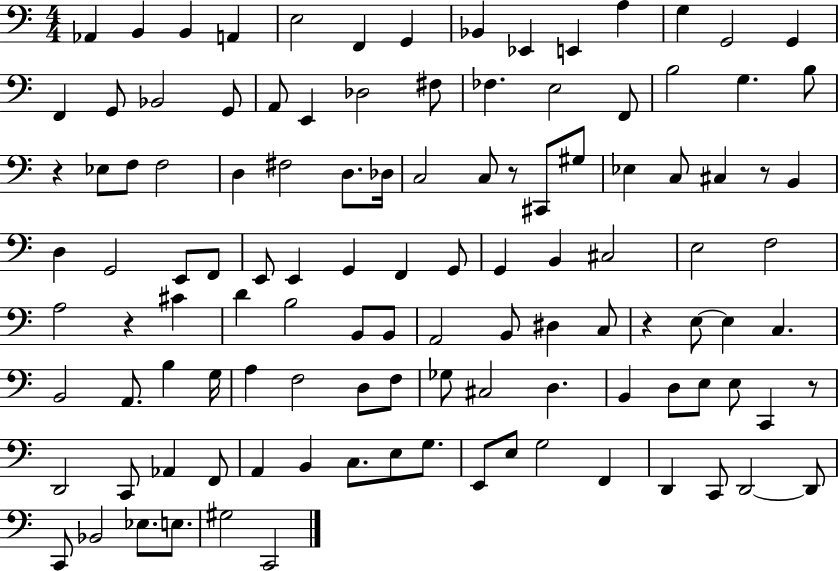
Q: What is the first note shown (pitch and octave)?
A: Ab2